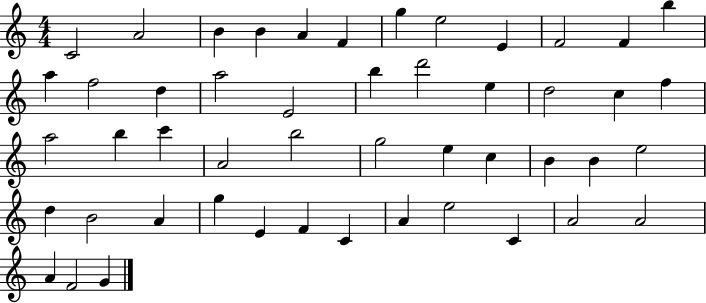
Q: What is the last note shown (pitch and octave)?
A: G4